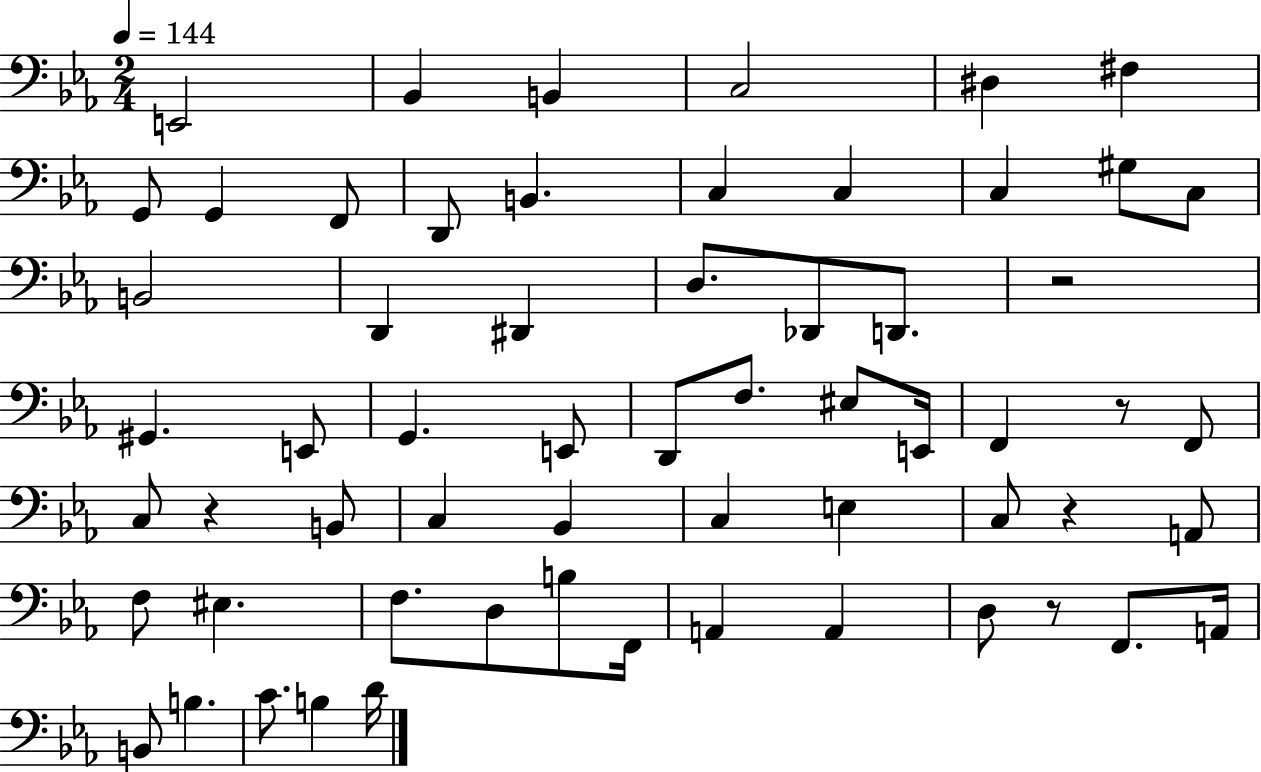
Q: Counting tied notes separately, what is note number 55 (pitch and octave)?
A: B3